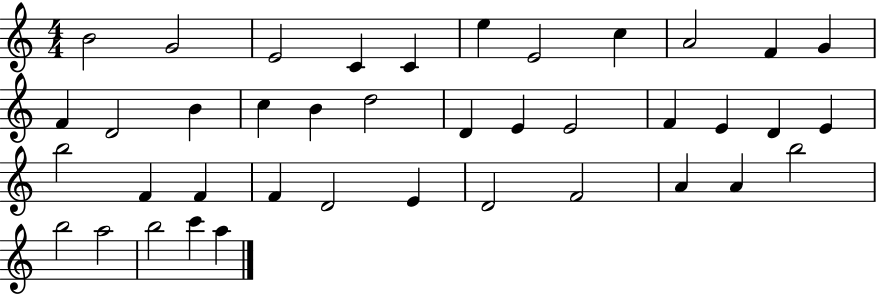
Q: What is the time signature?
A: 4/4